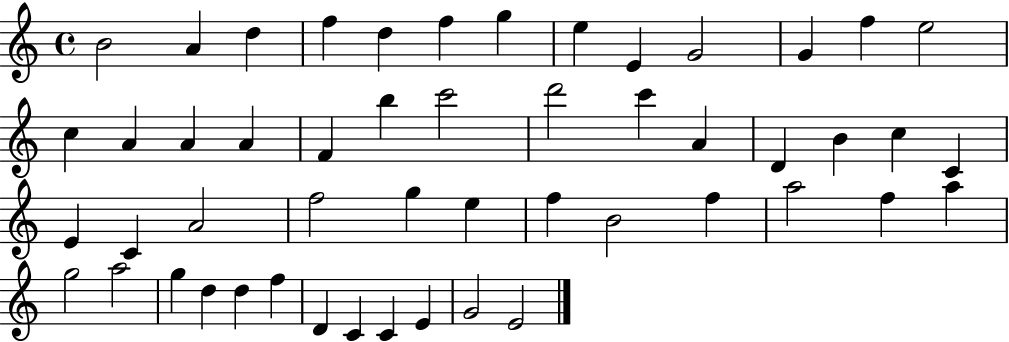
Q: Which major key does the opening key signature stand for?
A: C major